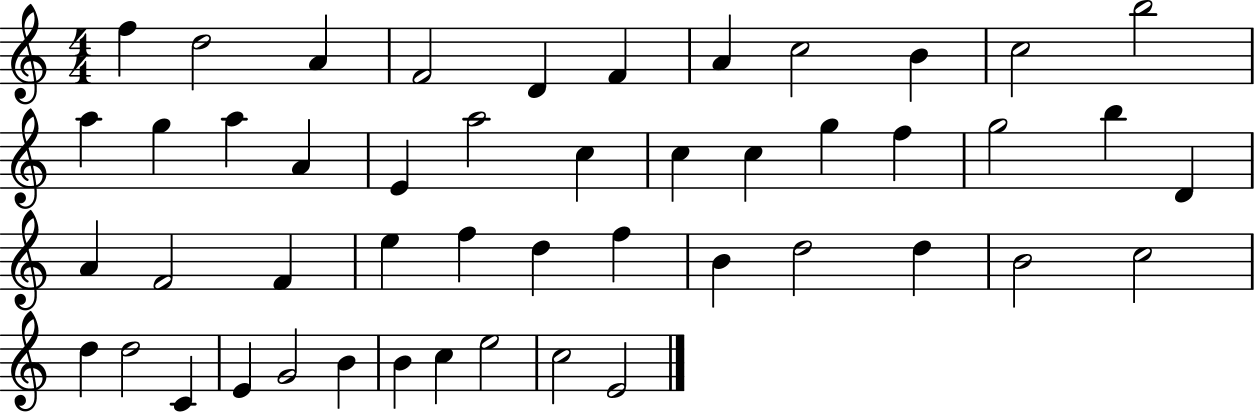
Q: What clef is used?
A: treble